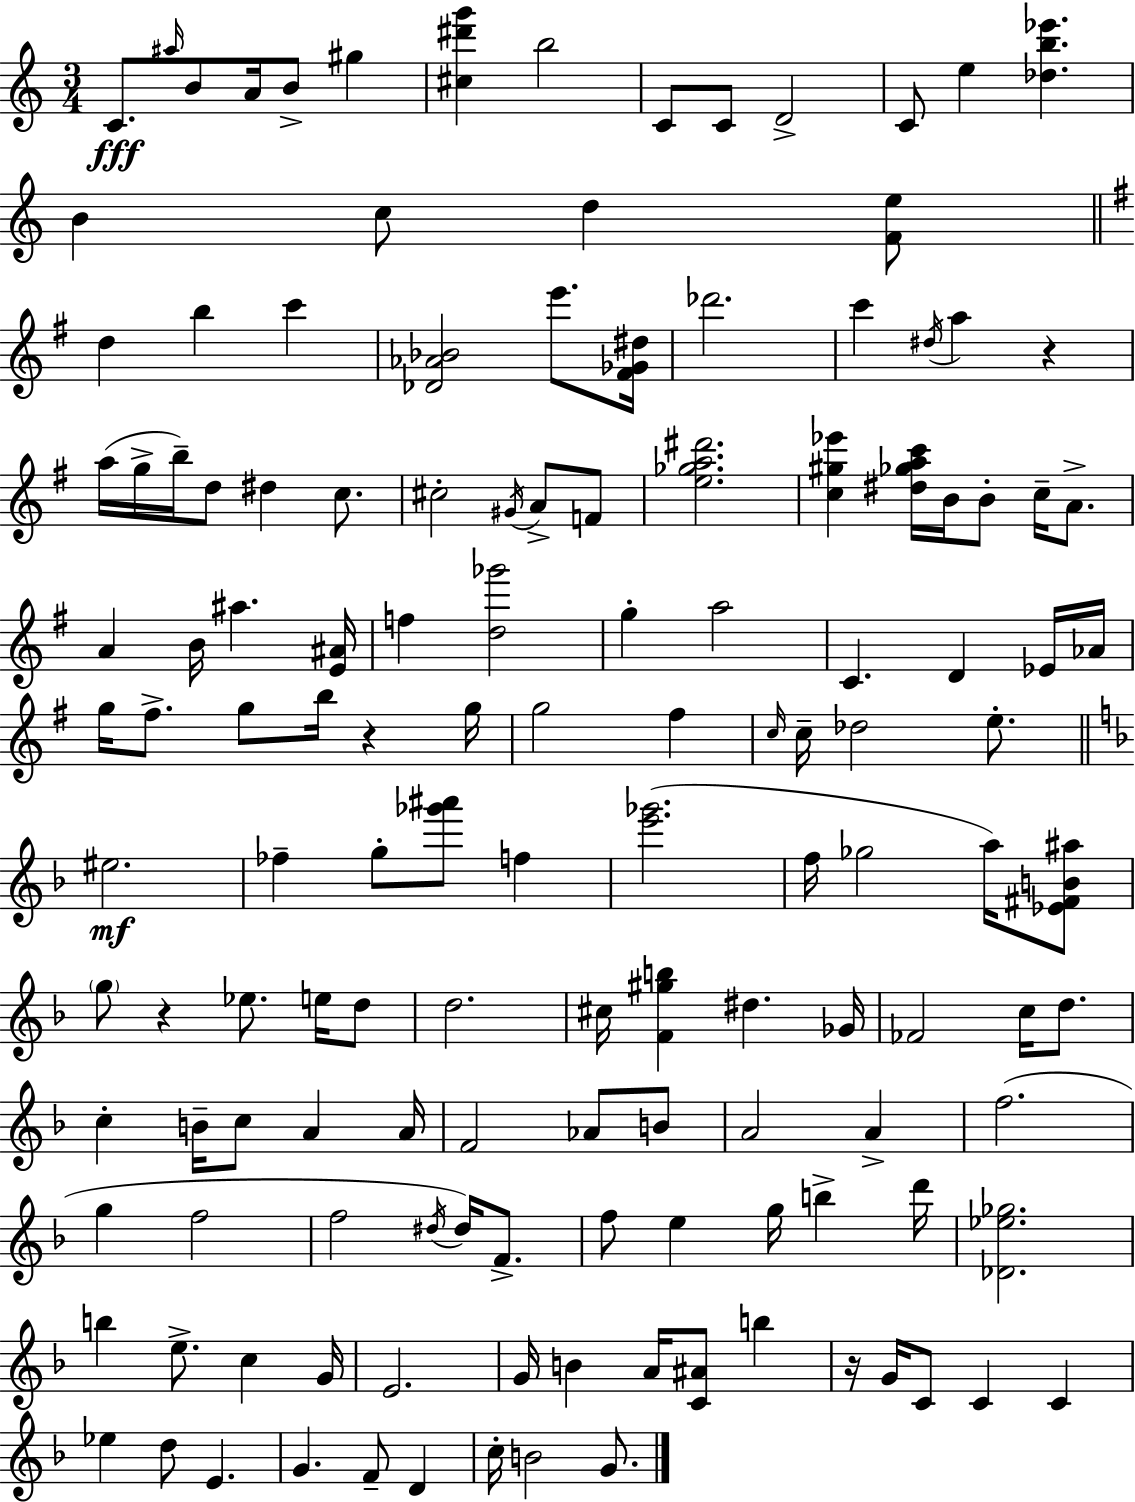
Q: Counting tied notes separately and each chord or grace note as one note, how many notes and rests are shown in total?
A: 140